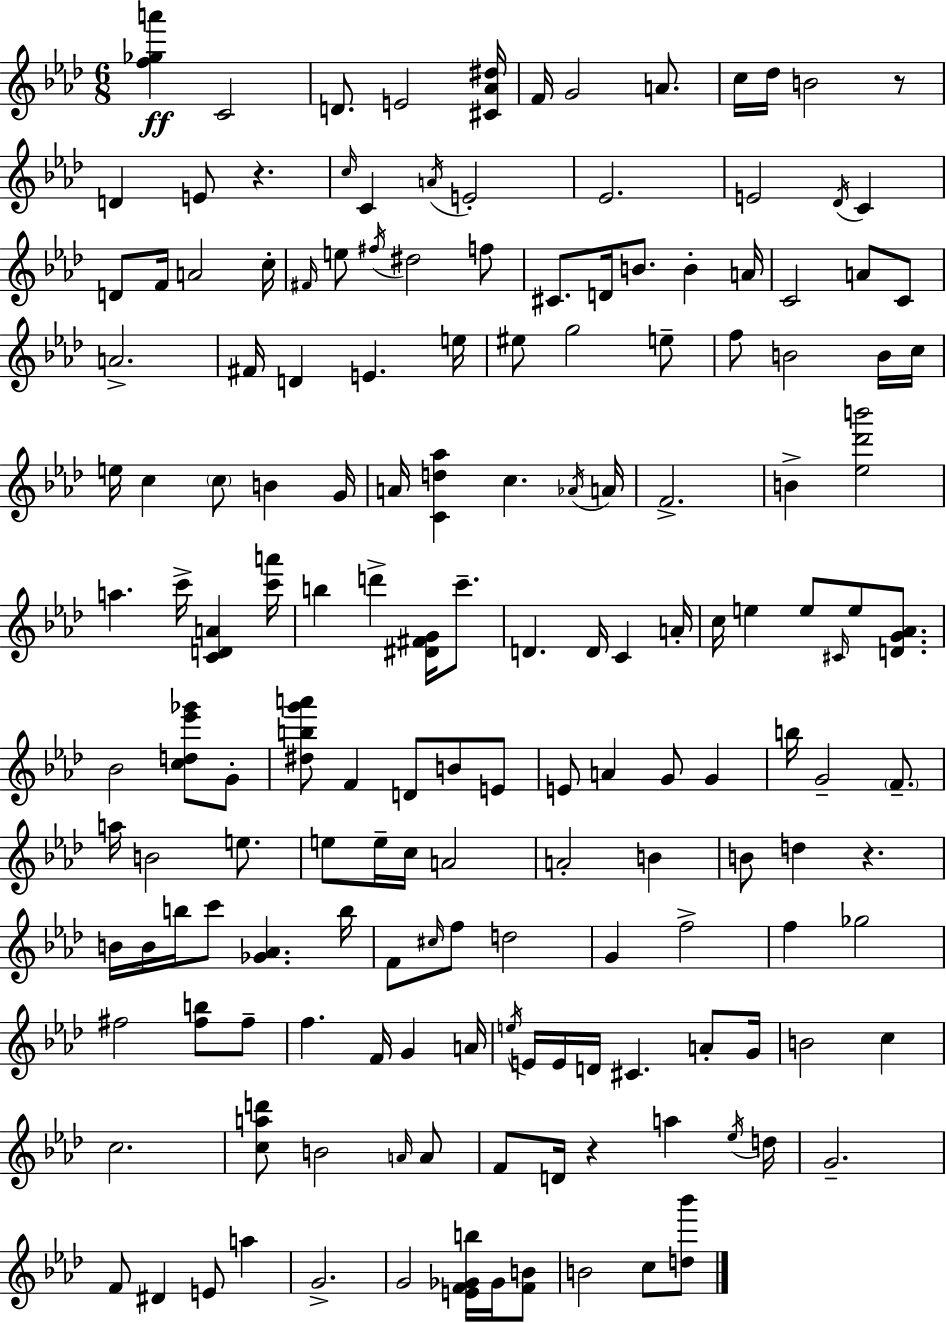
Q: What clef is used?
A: treble